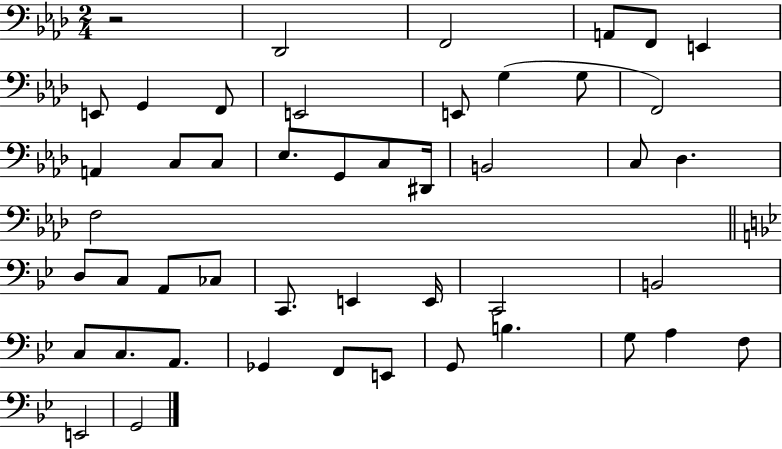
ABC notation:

X:1
T:
M:2/4
L:1/8
K:Ab clef=bass
z4 | D,,4 | F,,4 | =A,, F,, =E,,2 |
=E,, G,,2 F,, | =E,,4 | =E,, (G,2 G, | F,,4) |
=A,,2 C, C, | E,3/2 G,, C, ^D,,/2 | =B,,4 | C, D,3 |
F,4 ||
K:Gm clef=bass
D, C, A,, _C, | C,,3/2 =E,,2 =E,,/2 | C,,4 | =B,,4 |
C, C,3/2 A,,3/2 | _G,,2 F,, =E,, | G,, =B,3 | G, A,2 F, |
=E,,4 | G,,4 |]